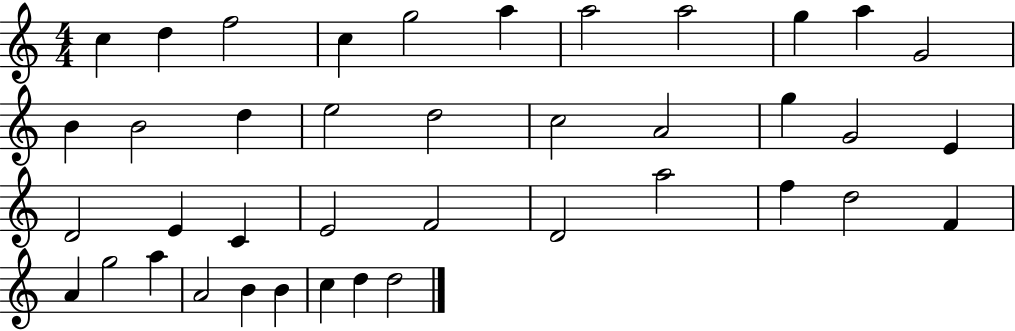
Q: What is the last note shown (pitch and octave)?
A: D5